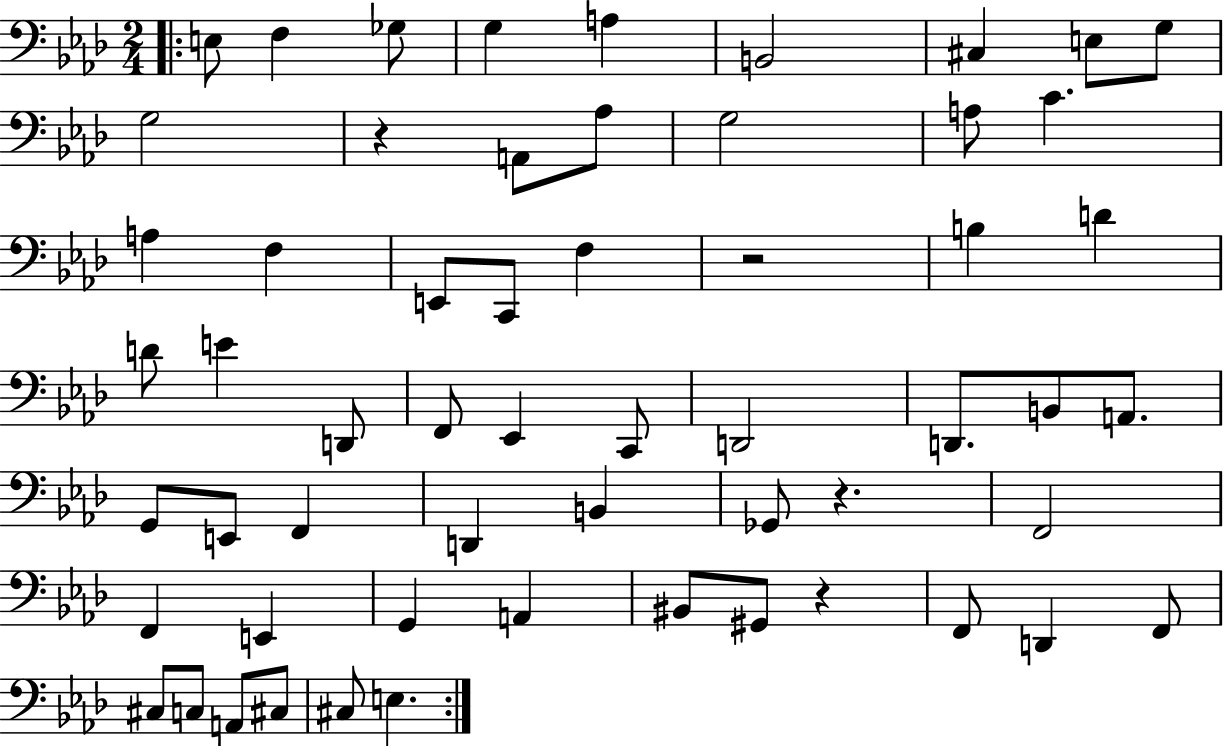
{
  \clef bass
  \numericTimeSignature
  \time 2/4
  \key aes \major
  \repeat volta 2 { \bar ".|:" e8 f4 ges8 | g4 a4 | b,2 | cis4 e8 g8 | \break g2 | r4 a,8 aes8 | g2 | a8 c'4. | \break a4 f4 | e,8 c,8 f4 | r2 | b4 d'4 | \break d'8 e'4 d,8 | f,8 ees,4 c,8 | d,2 | d,8. b,8 a,8. | \break g,8 e,8 f,4 | d,4 b,4 | ges,8 r4. | f,2 | \break f,4 e,4 | g,4 a,4 | bis,8 gis,8 r4 | f,8 d,4 f,8 | \break cis8 c8 a,8 cis8 | cis8 e4. | }
}